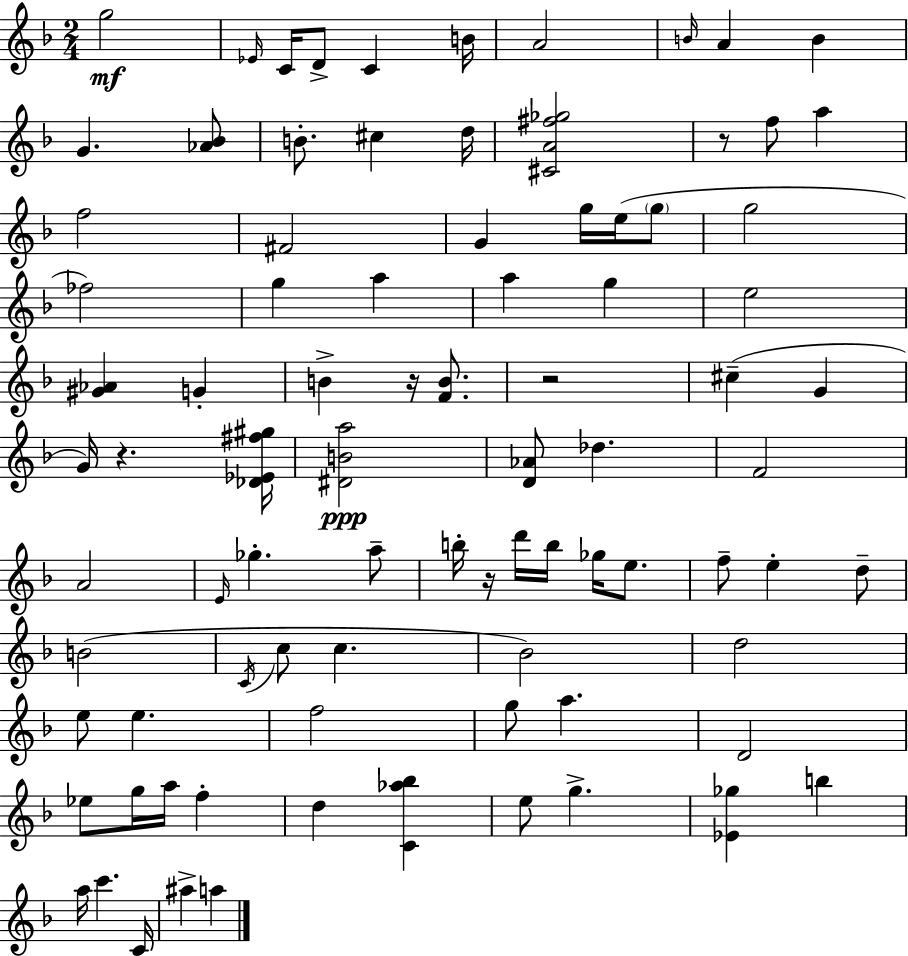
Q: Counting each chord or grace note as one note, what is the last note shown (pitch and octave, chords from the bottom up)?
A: A5